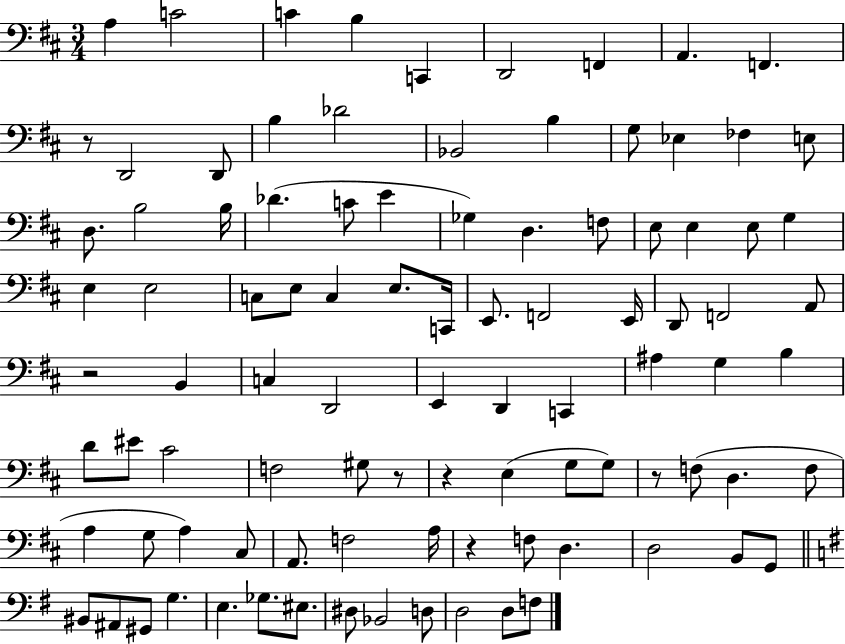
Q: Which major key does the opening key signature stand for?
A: D major